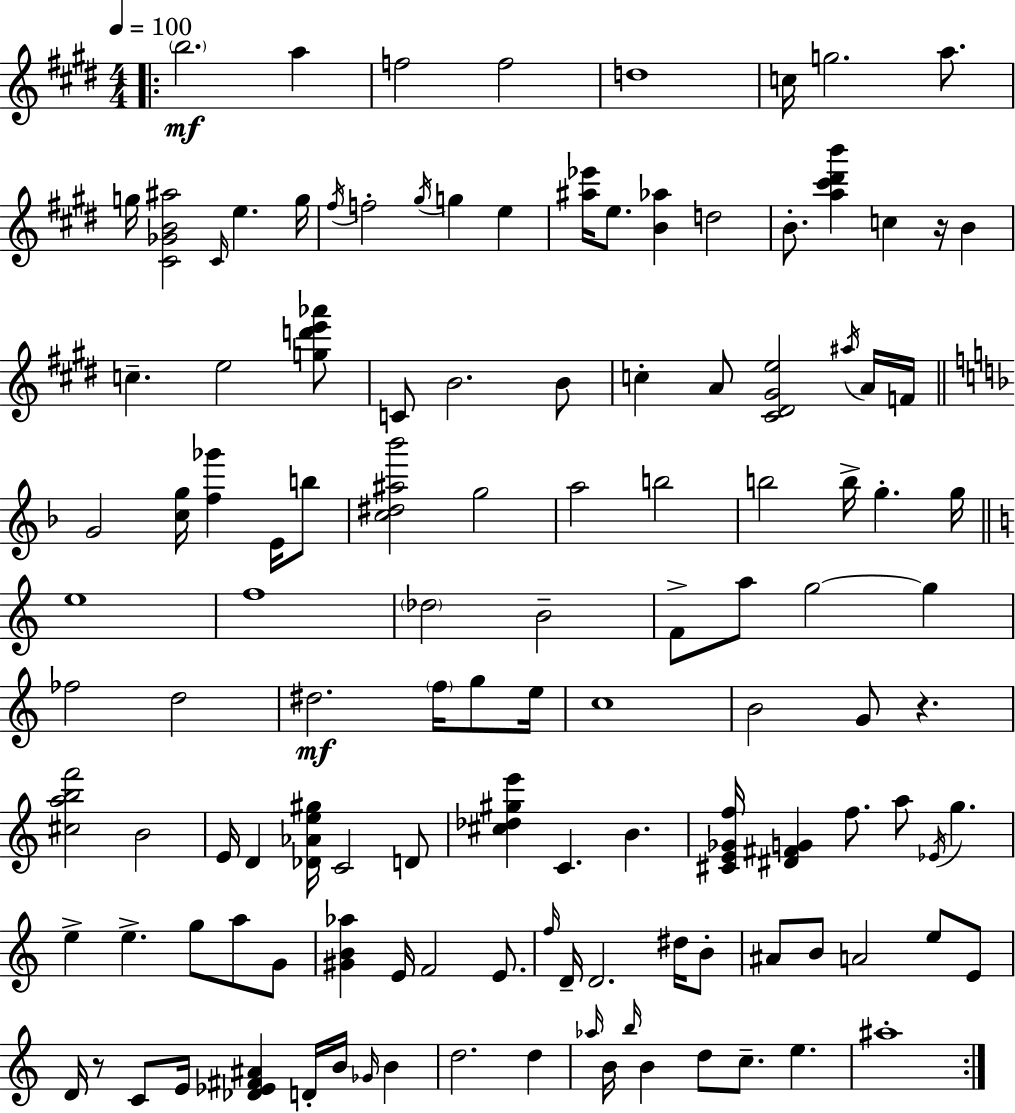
B5/h. A5/q F5/h F5/h D5/w C5/s G5/h. A5/e. G5/s [C#4,Gb4,B4,A#5]/h {C#4/s} E5/q. G5/s {F#5/s} F5/h {G#5/s} G5/q E5/q [A#5,Eb6]/s E5/e. [B4,Ab5]/q D5/h B4/e. [A5,C#6,D#6,B6]/q C5/q R/s B4/q C5/q. E5/h [G5,D6,E6,Ab6]/e C4/e B4/h. B4/e C5/q A4/e [C#4,D#4,G#4,E5]/h {A#5/s} A4/s F4/s G4/h [C5,G5]/s [F5,Gb6]/q E4/s B5/e [C5,D#5,A#5,Bb6]/h G5/h A5/h B5/h B5/h B5/s G5/q. G5/s E5/w F5/w Db5/h B4/h F4/e A5/e G5/h G5/q Fb5/h D5/h D#5/h. F5/s G5/e E5/s C5/w B4/h G4/e R/q. [C#5,A5,B5,F6]/h B4/h E4/s D4/q [Db4,Ab4,E5,G#5]/s C4/h D4/e [C#5,Db5,G#5,E6]/q C4/q. B4/q. [C#4,E4,Gb4,F5]/s [D#4,F#4,G4]/q F5/e. A5/e {Eb4/s} G5/q. E5/q E5/q. G5/e A5/e G4/e [G#4,B4,Ab5]/q E4/s F4/h E4/e. {F5/s} D4/s D4/h. D#5/s B4/e A#4/e B4/e A4/h E5/e E4/e D4/s R/e C4/e E4/s [Db4,Eb4,F#4,A#4]/q D4/s B4/s {Gb4/s} B4/q D5/h. D5/q {Ab5/s} B4/s {B5/s} B4/q D5/e C5/e. E5/q. A#5/w